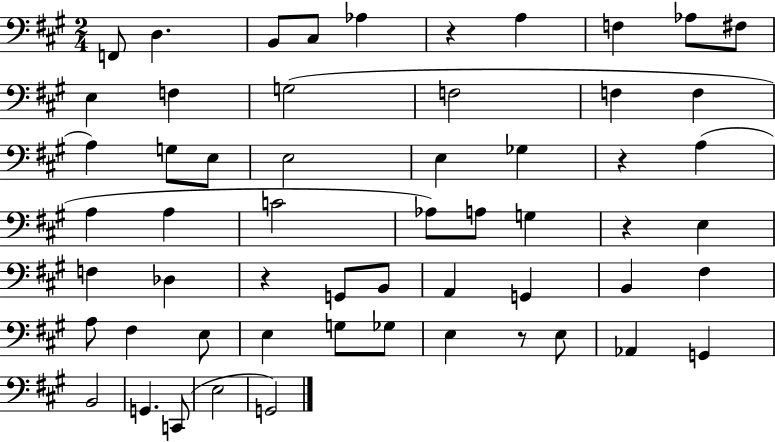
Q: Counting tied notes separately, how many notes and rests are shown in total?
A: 57